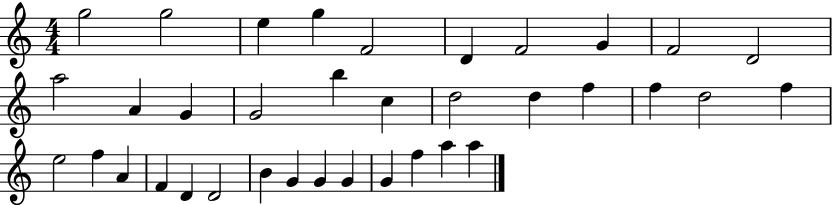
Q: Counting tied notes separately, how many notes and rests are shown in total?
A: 36